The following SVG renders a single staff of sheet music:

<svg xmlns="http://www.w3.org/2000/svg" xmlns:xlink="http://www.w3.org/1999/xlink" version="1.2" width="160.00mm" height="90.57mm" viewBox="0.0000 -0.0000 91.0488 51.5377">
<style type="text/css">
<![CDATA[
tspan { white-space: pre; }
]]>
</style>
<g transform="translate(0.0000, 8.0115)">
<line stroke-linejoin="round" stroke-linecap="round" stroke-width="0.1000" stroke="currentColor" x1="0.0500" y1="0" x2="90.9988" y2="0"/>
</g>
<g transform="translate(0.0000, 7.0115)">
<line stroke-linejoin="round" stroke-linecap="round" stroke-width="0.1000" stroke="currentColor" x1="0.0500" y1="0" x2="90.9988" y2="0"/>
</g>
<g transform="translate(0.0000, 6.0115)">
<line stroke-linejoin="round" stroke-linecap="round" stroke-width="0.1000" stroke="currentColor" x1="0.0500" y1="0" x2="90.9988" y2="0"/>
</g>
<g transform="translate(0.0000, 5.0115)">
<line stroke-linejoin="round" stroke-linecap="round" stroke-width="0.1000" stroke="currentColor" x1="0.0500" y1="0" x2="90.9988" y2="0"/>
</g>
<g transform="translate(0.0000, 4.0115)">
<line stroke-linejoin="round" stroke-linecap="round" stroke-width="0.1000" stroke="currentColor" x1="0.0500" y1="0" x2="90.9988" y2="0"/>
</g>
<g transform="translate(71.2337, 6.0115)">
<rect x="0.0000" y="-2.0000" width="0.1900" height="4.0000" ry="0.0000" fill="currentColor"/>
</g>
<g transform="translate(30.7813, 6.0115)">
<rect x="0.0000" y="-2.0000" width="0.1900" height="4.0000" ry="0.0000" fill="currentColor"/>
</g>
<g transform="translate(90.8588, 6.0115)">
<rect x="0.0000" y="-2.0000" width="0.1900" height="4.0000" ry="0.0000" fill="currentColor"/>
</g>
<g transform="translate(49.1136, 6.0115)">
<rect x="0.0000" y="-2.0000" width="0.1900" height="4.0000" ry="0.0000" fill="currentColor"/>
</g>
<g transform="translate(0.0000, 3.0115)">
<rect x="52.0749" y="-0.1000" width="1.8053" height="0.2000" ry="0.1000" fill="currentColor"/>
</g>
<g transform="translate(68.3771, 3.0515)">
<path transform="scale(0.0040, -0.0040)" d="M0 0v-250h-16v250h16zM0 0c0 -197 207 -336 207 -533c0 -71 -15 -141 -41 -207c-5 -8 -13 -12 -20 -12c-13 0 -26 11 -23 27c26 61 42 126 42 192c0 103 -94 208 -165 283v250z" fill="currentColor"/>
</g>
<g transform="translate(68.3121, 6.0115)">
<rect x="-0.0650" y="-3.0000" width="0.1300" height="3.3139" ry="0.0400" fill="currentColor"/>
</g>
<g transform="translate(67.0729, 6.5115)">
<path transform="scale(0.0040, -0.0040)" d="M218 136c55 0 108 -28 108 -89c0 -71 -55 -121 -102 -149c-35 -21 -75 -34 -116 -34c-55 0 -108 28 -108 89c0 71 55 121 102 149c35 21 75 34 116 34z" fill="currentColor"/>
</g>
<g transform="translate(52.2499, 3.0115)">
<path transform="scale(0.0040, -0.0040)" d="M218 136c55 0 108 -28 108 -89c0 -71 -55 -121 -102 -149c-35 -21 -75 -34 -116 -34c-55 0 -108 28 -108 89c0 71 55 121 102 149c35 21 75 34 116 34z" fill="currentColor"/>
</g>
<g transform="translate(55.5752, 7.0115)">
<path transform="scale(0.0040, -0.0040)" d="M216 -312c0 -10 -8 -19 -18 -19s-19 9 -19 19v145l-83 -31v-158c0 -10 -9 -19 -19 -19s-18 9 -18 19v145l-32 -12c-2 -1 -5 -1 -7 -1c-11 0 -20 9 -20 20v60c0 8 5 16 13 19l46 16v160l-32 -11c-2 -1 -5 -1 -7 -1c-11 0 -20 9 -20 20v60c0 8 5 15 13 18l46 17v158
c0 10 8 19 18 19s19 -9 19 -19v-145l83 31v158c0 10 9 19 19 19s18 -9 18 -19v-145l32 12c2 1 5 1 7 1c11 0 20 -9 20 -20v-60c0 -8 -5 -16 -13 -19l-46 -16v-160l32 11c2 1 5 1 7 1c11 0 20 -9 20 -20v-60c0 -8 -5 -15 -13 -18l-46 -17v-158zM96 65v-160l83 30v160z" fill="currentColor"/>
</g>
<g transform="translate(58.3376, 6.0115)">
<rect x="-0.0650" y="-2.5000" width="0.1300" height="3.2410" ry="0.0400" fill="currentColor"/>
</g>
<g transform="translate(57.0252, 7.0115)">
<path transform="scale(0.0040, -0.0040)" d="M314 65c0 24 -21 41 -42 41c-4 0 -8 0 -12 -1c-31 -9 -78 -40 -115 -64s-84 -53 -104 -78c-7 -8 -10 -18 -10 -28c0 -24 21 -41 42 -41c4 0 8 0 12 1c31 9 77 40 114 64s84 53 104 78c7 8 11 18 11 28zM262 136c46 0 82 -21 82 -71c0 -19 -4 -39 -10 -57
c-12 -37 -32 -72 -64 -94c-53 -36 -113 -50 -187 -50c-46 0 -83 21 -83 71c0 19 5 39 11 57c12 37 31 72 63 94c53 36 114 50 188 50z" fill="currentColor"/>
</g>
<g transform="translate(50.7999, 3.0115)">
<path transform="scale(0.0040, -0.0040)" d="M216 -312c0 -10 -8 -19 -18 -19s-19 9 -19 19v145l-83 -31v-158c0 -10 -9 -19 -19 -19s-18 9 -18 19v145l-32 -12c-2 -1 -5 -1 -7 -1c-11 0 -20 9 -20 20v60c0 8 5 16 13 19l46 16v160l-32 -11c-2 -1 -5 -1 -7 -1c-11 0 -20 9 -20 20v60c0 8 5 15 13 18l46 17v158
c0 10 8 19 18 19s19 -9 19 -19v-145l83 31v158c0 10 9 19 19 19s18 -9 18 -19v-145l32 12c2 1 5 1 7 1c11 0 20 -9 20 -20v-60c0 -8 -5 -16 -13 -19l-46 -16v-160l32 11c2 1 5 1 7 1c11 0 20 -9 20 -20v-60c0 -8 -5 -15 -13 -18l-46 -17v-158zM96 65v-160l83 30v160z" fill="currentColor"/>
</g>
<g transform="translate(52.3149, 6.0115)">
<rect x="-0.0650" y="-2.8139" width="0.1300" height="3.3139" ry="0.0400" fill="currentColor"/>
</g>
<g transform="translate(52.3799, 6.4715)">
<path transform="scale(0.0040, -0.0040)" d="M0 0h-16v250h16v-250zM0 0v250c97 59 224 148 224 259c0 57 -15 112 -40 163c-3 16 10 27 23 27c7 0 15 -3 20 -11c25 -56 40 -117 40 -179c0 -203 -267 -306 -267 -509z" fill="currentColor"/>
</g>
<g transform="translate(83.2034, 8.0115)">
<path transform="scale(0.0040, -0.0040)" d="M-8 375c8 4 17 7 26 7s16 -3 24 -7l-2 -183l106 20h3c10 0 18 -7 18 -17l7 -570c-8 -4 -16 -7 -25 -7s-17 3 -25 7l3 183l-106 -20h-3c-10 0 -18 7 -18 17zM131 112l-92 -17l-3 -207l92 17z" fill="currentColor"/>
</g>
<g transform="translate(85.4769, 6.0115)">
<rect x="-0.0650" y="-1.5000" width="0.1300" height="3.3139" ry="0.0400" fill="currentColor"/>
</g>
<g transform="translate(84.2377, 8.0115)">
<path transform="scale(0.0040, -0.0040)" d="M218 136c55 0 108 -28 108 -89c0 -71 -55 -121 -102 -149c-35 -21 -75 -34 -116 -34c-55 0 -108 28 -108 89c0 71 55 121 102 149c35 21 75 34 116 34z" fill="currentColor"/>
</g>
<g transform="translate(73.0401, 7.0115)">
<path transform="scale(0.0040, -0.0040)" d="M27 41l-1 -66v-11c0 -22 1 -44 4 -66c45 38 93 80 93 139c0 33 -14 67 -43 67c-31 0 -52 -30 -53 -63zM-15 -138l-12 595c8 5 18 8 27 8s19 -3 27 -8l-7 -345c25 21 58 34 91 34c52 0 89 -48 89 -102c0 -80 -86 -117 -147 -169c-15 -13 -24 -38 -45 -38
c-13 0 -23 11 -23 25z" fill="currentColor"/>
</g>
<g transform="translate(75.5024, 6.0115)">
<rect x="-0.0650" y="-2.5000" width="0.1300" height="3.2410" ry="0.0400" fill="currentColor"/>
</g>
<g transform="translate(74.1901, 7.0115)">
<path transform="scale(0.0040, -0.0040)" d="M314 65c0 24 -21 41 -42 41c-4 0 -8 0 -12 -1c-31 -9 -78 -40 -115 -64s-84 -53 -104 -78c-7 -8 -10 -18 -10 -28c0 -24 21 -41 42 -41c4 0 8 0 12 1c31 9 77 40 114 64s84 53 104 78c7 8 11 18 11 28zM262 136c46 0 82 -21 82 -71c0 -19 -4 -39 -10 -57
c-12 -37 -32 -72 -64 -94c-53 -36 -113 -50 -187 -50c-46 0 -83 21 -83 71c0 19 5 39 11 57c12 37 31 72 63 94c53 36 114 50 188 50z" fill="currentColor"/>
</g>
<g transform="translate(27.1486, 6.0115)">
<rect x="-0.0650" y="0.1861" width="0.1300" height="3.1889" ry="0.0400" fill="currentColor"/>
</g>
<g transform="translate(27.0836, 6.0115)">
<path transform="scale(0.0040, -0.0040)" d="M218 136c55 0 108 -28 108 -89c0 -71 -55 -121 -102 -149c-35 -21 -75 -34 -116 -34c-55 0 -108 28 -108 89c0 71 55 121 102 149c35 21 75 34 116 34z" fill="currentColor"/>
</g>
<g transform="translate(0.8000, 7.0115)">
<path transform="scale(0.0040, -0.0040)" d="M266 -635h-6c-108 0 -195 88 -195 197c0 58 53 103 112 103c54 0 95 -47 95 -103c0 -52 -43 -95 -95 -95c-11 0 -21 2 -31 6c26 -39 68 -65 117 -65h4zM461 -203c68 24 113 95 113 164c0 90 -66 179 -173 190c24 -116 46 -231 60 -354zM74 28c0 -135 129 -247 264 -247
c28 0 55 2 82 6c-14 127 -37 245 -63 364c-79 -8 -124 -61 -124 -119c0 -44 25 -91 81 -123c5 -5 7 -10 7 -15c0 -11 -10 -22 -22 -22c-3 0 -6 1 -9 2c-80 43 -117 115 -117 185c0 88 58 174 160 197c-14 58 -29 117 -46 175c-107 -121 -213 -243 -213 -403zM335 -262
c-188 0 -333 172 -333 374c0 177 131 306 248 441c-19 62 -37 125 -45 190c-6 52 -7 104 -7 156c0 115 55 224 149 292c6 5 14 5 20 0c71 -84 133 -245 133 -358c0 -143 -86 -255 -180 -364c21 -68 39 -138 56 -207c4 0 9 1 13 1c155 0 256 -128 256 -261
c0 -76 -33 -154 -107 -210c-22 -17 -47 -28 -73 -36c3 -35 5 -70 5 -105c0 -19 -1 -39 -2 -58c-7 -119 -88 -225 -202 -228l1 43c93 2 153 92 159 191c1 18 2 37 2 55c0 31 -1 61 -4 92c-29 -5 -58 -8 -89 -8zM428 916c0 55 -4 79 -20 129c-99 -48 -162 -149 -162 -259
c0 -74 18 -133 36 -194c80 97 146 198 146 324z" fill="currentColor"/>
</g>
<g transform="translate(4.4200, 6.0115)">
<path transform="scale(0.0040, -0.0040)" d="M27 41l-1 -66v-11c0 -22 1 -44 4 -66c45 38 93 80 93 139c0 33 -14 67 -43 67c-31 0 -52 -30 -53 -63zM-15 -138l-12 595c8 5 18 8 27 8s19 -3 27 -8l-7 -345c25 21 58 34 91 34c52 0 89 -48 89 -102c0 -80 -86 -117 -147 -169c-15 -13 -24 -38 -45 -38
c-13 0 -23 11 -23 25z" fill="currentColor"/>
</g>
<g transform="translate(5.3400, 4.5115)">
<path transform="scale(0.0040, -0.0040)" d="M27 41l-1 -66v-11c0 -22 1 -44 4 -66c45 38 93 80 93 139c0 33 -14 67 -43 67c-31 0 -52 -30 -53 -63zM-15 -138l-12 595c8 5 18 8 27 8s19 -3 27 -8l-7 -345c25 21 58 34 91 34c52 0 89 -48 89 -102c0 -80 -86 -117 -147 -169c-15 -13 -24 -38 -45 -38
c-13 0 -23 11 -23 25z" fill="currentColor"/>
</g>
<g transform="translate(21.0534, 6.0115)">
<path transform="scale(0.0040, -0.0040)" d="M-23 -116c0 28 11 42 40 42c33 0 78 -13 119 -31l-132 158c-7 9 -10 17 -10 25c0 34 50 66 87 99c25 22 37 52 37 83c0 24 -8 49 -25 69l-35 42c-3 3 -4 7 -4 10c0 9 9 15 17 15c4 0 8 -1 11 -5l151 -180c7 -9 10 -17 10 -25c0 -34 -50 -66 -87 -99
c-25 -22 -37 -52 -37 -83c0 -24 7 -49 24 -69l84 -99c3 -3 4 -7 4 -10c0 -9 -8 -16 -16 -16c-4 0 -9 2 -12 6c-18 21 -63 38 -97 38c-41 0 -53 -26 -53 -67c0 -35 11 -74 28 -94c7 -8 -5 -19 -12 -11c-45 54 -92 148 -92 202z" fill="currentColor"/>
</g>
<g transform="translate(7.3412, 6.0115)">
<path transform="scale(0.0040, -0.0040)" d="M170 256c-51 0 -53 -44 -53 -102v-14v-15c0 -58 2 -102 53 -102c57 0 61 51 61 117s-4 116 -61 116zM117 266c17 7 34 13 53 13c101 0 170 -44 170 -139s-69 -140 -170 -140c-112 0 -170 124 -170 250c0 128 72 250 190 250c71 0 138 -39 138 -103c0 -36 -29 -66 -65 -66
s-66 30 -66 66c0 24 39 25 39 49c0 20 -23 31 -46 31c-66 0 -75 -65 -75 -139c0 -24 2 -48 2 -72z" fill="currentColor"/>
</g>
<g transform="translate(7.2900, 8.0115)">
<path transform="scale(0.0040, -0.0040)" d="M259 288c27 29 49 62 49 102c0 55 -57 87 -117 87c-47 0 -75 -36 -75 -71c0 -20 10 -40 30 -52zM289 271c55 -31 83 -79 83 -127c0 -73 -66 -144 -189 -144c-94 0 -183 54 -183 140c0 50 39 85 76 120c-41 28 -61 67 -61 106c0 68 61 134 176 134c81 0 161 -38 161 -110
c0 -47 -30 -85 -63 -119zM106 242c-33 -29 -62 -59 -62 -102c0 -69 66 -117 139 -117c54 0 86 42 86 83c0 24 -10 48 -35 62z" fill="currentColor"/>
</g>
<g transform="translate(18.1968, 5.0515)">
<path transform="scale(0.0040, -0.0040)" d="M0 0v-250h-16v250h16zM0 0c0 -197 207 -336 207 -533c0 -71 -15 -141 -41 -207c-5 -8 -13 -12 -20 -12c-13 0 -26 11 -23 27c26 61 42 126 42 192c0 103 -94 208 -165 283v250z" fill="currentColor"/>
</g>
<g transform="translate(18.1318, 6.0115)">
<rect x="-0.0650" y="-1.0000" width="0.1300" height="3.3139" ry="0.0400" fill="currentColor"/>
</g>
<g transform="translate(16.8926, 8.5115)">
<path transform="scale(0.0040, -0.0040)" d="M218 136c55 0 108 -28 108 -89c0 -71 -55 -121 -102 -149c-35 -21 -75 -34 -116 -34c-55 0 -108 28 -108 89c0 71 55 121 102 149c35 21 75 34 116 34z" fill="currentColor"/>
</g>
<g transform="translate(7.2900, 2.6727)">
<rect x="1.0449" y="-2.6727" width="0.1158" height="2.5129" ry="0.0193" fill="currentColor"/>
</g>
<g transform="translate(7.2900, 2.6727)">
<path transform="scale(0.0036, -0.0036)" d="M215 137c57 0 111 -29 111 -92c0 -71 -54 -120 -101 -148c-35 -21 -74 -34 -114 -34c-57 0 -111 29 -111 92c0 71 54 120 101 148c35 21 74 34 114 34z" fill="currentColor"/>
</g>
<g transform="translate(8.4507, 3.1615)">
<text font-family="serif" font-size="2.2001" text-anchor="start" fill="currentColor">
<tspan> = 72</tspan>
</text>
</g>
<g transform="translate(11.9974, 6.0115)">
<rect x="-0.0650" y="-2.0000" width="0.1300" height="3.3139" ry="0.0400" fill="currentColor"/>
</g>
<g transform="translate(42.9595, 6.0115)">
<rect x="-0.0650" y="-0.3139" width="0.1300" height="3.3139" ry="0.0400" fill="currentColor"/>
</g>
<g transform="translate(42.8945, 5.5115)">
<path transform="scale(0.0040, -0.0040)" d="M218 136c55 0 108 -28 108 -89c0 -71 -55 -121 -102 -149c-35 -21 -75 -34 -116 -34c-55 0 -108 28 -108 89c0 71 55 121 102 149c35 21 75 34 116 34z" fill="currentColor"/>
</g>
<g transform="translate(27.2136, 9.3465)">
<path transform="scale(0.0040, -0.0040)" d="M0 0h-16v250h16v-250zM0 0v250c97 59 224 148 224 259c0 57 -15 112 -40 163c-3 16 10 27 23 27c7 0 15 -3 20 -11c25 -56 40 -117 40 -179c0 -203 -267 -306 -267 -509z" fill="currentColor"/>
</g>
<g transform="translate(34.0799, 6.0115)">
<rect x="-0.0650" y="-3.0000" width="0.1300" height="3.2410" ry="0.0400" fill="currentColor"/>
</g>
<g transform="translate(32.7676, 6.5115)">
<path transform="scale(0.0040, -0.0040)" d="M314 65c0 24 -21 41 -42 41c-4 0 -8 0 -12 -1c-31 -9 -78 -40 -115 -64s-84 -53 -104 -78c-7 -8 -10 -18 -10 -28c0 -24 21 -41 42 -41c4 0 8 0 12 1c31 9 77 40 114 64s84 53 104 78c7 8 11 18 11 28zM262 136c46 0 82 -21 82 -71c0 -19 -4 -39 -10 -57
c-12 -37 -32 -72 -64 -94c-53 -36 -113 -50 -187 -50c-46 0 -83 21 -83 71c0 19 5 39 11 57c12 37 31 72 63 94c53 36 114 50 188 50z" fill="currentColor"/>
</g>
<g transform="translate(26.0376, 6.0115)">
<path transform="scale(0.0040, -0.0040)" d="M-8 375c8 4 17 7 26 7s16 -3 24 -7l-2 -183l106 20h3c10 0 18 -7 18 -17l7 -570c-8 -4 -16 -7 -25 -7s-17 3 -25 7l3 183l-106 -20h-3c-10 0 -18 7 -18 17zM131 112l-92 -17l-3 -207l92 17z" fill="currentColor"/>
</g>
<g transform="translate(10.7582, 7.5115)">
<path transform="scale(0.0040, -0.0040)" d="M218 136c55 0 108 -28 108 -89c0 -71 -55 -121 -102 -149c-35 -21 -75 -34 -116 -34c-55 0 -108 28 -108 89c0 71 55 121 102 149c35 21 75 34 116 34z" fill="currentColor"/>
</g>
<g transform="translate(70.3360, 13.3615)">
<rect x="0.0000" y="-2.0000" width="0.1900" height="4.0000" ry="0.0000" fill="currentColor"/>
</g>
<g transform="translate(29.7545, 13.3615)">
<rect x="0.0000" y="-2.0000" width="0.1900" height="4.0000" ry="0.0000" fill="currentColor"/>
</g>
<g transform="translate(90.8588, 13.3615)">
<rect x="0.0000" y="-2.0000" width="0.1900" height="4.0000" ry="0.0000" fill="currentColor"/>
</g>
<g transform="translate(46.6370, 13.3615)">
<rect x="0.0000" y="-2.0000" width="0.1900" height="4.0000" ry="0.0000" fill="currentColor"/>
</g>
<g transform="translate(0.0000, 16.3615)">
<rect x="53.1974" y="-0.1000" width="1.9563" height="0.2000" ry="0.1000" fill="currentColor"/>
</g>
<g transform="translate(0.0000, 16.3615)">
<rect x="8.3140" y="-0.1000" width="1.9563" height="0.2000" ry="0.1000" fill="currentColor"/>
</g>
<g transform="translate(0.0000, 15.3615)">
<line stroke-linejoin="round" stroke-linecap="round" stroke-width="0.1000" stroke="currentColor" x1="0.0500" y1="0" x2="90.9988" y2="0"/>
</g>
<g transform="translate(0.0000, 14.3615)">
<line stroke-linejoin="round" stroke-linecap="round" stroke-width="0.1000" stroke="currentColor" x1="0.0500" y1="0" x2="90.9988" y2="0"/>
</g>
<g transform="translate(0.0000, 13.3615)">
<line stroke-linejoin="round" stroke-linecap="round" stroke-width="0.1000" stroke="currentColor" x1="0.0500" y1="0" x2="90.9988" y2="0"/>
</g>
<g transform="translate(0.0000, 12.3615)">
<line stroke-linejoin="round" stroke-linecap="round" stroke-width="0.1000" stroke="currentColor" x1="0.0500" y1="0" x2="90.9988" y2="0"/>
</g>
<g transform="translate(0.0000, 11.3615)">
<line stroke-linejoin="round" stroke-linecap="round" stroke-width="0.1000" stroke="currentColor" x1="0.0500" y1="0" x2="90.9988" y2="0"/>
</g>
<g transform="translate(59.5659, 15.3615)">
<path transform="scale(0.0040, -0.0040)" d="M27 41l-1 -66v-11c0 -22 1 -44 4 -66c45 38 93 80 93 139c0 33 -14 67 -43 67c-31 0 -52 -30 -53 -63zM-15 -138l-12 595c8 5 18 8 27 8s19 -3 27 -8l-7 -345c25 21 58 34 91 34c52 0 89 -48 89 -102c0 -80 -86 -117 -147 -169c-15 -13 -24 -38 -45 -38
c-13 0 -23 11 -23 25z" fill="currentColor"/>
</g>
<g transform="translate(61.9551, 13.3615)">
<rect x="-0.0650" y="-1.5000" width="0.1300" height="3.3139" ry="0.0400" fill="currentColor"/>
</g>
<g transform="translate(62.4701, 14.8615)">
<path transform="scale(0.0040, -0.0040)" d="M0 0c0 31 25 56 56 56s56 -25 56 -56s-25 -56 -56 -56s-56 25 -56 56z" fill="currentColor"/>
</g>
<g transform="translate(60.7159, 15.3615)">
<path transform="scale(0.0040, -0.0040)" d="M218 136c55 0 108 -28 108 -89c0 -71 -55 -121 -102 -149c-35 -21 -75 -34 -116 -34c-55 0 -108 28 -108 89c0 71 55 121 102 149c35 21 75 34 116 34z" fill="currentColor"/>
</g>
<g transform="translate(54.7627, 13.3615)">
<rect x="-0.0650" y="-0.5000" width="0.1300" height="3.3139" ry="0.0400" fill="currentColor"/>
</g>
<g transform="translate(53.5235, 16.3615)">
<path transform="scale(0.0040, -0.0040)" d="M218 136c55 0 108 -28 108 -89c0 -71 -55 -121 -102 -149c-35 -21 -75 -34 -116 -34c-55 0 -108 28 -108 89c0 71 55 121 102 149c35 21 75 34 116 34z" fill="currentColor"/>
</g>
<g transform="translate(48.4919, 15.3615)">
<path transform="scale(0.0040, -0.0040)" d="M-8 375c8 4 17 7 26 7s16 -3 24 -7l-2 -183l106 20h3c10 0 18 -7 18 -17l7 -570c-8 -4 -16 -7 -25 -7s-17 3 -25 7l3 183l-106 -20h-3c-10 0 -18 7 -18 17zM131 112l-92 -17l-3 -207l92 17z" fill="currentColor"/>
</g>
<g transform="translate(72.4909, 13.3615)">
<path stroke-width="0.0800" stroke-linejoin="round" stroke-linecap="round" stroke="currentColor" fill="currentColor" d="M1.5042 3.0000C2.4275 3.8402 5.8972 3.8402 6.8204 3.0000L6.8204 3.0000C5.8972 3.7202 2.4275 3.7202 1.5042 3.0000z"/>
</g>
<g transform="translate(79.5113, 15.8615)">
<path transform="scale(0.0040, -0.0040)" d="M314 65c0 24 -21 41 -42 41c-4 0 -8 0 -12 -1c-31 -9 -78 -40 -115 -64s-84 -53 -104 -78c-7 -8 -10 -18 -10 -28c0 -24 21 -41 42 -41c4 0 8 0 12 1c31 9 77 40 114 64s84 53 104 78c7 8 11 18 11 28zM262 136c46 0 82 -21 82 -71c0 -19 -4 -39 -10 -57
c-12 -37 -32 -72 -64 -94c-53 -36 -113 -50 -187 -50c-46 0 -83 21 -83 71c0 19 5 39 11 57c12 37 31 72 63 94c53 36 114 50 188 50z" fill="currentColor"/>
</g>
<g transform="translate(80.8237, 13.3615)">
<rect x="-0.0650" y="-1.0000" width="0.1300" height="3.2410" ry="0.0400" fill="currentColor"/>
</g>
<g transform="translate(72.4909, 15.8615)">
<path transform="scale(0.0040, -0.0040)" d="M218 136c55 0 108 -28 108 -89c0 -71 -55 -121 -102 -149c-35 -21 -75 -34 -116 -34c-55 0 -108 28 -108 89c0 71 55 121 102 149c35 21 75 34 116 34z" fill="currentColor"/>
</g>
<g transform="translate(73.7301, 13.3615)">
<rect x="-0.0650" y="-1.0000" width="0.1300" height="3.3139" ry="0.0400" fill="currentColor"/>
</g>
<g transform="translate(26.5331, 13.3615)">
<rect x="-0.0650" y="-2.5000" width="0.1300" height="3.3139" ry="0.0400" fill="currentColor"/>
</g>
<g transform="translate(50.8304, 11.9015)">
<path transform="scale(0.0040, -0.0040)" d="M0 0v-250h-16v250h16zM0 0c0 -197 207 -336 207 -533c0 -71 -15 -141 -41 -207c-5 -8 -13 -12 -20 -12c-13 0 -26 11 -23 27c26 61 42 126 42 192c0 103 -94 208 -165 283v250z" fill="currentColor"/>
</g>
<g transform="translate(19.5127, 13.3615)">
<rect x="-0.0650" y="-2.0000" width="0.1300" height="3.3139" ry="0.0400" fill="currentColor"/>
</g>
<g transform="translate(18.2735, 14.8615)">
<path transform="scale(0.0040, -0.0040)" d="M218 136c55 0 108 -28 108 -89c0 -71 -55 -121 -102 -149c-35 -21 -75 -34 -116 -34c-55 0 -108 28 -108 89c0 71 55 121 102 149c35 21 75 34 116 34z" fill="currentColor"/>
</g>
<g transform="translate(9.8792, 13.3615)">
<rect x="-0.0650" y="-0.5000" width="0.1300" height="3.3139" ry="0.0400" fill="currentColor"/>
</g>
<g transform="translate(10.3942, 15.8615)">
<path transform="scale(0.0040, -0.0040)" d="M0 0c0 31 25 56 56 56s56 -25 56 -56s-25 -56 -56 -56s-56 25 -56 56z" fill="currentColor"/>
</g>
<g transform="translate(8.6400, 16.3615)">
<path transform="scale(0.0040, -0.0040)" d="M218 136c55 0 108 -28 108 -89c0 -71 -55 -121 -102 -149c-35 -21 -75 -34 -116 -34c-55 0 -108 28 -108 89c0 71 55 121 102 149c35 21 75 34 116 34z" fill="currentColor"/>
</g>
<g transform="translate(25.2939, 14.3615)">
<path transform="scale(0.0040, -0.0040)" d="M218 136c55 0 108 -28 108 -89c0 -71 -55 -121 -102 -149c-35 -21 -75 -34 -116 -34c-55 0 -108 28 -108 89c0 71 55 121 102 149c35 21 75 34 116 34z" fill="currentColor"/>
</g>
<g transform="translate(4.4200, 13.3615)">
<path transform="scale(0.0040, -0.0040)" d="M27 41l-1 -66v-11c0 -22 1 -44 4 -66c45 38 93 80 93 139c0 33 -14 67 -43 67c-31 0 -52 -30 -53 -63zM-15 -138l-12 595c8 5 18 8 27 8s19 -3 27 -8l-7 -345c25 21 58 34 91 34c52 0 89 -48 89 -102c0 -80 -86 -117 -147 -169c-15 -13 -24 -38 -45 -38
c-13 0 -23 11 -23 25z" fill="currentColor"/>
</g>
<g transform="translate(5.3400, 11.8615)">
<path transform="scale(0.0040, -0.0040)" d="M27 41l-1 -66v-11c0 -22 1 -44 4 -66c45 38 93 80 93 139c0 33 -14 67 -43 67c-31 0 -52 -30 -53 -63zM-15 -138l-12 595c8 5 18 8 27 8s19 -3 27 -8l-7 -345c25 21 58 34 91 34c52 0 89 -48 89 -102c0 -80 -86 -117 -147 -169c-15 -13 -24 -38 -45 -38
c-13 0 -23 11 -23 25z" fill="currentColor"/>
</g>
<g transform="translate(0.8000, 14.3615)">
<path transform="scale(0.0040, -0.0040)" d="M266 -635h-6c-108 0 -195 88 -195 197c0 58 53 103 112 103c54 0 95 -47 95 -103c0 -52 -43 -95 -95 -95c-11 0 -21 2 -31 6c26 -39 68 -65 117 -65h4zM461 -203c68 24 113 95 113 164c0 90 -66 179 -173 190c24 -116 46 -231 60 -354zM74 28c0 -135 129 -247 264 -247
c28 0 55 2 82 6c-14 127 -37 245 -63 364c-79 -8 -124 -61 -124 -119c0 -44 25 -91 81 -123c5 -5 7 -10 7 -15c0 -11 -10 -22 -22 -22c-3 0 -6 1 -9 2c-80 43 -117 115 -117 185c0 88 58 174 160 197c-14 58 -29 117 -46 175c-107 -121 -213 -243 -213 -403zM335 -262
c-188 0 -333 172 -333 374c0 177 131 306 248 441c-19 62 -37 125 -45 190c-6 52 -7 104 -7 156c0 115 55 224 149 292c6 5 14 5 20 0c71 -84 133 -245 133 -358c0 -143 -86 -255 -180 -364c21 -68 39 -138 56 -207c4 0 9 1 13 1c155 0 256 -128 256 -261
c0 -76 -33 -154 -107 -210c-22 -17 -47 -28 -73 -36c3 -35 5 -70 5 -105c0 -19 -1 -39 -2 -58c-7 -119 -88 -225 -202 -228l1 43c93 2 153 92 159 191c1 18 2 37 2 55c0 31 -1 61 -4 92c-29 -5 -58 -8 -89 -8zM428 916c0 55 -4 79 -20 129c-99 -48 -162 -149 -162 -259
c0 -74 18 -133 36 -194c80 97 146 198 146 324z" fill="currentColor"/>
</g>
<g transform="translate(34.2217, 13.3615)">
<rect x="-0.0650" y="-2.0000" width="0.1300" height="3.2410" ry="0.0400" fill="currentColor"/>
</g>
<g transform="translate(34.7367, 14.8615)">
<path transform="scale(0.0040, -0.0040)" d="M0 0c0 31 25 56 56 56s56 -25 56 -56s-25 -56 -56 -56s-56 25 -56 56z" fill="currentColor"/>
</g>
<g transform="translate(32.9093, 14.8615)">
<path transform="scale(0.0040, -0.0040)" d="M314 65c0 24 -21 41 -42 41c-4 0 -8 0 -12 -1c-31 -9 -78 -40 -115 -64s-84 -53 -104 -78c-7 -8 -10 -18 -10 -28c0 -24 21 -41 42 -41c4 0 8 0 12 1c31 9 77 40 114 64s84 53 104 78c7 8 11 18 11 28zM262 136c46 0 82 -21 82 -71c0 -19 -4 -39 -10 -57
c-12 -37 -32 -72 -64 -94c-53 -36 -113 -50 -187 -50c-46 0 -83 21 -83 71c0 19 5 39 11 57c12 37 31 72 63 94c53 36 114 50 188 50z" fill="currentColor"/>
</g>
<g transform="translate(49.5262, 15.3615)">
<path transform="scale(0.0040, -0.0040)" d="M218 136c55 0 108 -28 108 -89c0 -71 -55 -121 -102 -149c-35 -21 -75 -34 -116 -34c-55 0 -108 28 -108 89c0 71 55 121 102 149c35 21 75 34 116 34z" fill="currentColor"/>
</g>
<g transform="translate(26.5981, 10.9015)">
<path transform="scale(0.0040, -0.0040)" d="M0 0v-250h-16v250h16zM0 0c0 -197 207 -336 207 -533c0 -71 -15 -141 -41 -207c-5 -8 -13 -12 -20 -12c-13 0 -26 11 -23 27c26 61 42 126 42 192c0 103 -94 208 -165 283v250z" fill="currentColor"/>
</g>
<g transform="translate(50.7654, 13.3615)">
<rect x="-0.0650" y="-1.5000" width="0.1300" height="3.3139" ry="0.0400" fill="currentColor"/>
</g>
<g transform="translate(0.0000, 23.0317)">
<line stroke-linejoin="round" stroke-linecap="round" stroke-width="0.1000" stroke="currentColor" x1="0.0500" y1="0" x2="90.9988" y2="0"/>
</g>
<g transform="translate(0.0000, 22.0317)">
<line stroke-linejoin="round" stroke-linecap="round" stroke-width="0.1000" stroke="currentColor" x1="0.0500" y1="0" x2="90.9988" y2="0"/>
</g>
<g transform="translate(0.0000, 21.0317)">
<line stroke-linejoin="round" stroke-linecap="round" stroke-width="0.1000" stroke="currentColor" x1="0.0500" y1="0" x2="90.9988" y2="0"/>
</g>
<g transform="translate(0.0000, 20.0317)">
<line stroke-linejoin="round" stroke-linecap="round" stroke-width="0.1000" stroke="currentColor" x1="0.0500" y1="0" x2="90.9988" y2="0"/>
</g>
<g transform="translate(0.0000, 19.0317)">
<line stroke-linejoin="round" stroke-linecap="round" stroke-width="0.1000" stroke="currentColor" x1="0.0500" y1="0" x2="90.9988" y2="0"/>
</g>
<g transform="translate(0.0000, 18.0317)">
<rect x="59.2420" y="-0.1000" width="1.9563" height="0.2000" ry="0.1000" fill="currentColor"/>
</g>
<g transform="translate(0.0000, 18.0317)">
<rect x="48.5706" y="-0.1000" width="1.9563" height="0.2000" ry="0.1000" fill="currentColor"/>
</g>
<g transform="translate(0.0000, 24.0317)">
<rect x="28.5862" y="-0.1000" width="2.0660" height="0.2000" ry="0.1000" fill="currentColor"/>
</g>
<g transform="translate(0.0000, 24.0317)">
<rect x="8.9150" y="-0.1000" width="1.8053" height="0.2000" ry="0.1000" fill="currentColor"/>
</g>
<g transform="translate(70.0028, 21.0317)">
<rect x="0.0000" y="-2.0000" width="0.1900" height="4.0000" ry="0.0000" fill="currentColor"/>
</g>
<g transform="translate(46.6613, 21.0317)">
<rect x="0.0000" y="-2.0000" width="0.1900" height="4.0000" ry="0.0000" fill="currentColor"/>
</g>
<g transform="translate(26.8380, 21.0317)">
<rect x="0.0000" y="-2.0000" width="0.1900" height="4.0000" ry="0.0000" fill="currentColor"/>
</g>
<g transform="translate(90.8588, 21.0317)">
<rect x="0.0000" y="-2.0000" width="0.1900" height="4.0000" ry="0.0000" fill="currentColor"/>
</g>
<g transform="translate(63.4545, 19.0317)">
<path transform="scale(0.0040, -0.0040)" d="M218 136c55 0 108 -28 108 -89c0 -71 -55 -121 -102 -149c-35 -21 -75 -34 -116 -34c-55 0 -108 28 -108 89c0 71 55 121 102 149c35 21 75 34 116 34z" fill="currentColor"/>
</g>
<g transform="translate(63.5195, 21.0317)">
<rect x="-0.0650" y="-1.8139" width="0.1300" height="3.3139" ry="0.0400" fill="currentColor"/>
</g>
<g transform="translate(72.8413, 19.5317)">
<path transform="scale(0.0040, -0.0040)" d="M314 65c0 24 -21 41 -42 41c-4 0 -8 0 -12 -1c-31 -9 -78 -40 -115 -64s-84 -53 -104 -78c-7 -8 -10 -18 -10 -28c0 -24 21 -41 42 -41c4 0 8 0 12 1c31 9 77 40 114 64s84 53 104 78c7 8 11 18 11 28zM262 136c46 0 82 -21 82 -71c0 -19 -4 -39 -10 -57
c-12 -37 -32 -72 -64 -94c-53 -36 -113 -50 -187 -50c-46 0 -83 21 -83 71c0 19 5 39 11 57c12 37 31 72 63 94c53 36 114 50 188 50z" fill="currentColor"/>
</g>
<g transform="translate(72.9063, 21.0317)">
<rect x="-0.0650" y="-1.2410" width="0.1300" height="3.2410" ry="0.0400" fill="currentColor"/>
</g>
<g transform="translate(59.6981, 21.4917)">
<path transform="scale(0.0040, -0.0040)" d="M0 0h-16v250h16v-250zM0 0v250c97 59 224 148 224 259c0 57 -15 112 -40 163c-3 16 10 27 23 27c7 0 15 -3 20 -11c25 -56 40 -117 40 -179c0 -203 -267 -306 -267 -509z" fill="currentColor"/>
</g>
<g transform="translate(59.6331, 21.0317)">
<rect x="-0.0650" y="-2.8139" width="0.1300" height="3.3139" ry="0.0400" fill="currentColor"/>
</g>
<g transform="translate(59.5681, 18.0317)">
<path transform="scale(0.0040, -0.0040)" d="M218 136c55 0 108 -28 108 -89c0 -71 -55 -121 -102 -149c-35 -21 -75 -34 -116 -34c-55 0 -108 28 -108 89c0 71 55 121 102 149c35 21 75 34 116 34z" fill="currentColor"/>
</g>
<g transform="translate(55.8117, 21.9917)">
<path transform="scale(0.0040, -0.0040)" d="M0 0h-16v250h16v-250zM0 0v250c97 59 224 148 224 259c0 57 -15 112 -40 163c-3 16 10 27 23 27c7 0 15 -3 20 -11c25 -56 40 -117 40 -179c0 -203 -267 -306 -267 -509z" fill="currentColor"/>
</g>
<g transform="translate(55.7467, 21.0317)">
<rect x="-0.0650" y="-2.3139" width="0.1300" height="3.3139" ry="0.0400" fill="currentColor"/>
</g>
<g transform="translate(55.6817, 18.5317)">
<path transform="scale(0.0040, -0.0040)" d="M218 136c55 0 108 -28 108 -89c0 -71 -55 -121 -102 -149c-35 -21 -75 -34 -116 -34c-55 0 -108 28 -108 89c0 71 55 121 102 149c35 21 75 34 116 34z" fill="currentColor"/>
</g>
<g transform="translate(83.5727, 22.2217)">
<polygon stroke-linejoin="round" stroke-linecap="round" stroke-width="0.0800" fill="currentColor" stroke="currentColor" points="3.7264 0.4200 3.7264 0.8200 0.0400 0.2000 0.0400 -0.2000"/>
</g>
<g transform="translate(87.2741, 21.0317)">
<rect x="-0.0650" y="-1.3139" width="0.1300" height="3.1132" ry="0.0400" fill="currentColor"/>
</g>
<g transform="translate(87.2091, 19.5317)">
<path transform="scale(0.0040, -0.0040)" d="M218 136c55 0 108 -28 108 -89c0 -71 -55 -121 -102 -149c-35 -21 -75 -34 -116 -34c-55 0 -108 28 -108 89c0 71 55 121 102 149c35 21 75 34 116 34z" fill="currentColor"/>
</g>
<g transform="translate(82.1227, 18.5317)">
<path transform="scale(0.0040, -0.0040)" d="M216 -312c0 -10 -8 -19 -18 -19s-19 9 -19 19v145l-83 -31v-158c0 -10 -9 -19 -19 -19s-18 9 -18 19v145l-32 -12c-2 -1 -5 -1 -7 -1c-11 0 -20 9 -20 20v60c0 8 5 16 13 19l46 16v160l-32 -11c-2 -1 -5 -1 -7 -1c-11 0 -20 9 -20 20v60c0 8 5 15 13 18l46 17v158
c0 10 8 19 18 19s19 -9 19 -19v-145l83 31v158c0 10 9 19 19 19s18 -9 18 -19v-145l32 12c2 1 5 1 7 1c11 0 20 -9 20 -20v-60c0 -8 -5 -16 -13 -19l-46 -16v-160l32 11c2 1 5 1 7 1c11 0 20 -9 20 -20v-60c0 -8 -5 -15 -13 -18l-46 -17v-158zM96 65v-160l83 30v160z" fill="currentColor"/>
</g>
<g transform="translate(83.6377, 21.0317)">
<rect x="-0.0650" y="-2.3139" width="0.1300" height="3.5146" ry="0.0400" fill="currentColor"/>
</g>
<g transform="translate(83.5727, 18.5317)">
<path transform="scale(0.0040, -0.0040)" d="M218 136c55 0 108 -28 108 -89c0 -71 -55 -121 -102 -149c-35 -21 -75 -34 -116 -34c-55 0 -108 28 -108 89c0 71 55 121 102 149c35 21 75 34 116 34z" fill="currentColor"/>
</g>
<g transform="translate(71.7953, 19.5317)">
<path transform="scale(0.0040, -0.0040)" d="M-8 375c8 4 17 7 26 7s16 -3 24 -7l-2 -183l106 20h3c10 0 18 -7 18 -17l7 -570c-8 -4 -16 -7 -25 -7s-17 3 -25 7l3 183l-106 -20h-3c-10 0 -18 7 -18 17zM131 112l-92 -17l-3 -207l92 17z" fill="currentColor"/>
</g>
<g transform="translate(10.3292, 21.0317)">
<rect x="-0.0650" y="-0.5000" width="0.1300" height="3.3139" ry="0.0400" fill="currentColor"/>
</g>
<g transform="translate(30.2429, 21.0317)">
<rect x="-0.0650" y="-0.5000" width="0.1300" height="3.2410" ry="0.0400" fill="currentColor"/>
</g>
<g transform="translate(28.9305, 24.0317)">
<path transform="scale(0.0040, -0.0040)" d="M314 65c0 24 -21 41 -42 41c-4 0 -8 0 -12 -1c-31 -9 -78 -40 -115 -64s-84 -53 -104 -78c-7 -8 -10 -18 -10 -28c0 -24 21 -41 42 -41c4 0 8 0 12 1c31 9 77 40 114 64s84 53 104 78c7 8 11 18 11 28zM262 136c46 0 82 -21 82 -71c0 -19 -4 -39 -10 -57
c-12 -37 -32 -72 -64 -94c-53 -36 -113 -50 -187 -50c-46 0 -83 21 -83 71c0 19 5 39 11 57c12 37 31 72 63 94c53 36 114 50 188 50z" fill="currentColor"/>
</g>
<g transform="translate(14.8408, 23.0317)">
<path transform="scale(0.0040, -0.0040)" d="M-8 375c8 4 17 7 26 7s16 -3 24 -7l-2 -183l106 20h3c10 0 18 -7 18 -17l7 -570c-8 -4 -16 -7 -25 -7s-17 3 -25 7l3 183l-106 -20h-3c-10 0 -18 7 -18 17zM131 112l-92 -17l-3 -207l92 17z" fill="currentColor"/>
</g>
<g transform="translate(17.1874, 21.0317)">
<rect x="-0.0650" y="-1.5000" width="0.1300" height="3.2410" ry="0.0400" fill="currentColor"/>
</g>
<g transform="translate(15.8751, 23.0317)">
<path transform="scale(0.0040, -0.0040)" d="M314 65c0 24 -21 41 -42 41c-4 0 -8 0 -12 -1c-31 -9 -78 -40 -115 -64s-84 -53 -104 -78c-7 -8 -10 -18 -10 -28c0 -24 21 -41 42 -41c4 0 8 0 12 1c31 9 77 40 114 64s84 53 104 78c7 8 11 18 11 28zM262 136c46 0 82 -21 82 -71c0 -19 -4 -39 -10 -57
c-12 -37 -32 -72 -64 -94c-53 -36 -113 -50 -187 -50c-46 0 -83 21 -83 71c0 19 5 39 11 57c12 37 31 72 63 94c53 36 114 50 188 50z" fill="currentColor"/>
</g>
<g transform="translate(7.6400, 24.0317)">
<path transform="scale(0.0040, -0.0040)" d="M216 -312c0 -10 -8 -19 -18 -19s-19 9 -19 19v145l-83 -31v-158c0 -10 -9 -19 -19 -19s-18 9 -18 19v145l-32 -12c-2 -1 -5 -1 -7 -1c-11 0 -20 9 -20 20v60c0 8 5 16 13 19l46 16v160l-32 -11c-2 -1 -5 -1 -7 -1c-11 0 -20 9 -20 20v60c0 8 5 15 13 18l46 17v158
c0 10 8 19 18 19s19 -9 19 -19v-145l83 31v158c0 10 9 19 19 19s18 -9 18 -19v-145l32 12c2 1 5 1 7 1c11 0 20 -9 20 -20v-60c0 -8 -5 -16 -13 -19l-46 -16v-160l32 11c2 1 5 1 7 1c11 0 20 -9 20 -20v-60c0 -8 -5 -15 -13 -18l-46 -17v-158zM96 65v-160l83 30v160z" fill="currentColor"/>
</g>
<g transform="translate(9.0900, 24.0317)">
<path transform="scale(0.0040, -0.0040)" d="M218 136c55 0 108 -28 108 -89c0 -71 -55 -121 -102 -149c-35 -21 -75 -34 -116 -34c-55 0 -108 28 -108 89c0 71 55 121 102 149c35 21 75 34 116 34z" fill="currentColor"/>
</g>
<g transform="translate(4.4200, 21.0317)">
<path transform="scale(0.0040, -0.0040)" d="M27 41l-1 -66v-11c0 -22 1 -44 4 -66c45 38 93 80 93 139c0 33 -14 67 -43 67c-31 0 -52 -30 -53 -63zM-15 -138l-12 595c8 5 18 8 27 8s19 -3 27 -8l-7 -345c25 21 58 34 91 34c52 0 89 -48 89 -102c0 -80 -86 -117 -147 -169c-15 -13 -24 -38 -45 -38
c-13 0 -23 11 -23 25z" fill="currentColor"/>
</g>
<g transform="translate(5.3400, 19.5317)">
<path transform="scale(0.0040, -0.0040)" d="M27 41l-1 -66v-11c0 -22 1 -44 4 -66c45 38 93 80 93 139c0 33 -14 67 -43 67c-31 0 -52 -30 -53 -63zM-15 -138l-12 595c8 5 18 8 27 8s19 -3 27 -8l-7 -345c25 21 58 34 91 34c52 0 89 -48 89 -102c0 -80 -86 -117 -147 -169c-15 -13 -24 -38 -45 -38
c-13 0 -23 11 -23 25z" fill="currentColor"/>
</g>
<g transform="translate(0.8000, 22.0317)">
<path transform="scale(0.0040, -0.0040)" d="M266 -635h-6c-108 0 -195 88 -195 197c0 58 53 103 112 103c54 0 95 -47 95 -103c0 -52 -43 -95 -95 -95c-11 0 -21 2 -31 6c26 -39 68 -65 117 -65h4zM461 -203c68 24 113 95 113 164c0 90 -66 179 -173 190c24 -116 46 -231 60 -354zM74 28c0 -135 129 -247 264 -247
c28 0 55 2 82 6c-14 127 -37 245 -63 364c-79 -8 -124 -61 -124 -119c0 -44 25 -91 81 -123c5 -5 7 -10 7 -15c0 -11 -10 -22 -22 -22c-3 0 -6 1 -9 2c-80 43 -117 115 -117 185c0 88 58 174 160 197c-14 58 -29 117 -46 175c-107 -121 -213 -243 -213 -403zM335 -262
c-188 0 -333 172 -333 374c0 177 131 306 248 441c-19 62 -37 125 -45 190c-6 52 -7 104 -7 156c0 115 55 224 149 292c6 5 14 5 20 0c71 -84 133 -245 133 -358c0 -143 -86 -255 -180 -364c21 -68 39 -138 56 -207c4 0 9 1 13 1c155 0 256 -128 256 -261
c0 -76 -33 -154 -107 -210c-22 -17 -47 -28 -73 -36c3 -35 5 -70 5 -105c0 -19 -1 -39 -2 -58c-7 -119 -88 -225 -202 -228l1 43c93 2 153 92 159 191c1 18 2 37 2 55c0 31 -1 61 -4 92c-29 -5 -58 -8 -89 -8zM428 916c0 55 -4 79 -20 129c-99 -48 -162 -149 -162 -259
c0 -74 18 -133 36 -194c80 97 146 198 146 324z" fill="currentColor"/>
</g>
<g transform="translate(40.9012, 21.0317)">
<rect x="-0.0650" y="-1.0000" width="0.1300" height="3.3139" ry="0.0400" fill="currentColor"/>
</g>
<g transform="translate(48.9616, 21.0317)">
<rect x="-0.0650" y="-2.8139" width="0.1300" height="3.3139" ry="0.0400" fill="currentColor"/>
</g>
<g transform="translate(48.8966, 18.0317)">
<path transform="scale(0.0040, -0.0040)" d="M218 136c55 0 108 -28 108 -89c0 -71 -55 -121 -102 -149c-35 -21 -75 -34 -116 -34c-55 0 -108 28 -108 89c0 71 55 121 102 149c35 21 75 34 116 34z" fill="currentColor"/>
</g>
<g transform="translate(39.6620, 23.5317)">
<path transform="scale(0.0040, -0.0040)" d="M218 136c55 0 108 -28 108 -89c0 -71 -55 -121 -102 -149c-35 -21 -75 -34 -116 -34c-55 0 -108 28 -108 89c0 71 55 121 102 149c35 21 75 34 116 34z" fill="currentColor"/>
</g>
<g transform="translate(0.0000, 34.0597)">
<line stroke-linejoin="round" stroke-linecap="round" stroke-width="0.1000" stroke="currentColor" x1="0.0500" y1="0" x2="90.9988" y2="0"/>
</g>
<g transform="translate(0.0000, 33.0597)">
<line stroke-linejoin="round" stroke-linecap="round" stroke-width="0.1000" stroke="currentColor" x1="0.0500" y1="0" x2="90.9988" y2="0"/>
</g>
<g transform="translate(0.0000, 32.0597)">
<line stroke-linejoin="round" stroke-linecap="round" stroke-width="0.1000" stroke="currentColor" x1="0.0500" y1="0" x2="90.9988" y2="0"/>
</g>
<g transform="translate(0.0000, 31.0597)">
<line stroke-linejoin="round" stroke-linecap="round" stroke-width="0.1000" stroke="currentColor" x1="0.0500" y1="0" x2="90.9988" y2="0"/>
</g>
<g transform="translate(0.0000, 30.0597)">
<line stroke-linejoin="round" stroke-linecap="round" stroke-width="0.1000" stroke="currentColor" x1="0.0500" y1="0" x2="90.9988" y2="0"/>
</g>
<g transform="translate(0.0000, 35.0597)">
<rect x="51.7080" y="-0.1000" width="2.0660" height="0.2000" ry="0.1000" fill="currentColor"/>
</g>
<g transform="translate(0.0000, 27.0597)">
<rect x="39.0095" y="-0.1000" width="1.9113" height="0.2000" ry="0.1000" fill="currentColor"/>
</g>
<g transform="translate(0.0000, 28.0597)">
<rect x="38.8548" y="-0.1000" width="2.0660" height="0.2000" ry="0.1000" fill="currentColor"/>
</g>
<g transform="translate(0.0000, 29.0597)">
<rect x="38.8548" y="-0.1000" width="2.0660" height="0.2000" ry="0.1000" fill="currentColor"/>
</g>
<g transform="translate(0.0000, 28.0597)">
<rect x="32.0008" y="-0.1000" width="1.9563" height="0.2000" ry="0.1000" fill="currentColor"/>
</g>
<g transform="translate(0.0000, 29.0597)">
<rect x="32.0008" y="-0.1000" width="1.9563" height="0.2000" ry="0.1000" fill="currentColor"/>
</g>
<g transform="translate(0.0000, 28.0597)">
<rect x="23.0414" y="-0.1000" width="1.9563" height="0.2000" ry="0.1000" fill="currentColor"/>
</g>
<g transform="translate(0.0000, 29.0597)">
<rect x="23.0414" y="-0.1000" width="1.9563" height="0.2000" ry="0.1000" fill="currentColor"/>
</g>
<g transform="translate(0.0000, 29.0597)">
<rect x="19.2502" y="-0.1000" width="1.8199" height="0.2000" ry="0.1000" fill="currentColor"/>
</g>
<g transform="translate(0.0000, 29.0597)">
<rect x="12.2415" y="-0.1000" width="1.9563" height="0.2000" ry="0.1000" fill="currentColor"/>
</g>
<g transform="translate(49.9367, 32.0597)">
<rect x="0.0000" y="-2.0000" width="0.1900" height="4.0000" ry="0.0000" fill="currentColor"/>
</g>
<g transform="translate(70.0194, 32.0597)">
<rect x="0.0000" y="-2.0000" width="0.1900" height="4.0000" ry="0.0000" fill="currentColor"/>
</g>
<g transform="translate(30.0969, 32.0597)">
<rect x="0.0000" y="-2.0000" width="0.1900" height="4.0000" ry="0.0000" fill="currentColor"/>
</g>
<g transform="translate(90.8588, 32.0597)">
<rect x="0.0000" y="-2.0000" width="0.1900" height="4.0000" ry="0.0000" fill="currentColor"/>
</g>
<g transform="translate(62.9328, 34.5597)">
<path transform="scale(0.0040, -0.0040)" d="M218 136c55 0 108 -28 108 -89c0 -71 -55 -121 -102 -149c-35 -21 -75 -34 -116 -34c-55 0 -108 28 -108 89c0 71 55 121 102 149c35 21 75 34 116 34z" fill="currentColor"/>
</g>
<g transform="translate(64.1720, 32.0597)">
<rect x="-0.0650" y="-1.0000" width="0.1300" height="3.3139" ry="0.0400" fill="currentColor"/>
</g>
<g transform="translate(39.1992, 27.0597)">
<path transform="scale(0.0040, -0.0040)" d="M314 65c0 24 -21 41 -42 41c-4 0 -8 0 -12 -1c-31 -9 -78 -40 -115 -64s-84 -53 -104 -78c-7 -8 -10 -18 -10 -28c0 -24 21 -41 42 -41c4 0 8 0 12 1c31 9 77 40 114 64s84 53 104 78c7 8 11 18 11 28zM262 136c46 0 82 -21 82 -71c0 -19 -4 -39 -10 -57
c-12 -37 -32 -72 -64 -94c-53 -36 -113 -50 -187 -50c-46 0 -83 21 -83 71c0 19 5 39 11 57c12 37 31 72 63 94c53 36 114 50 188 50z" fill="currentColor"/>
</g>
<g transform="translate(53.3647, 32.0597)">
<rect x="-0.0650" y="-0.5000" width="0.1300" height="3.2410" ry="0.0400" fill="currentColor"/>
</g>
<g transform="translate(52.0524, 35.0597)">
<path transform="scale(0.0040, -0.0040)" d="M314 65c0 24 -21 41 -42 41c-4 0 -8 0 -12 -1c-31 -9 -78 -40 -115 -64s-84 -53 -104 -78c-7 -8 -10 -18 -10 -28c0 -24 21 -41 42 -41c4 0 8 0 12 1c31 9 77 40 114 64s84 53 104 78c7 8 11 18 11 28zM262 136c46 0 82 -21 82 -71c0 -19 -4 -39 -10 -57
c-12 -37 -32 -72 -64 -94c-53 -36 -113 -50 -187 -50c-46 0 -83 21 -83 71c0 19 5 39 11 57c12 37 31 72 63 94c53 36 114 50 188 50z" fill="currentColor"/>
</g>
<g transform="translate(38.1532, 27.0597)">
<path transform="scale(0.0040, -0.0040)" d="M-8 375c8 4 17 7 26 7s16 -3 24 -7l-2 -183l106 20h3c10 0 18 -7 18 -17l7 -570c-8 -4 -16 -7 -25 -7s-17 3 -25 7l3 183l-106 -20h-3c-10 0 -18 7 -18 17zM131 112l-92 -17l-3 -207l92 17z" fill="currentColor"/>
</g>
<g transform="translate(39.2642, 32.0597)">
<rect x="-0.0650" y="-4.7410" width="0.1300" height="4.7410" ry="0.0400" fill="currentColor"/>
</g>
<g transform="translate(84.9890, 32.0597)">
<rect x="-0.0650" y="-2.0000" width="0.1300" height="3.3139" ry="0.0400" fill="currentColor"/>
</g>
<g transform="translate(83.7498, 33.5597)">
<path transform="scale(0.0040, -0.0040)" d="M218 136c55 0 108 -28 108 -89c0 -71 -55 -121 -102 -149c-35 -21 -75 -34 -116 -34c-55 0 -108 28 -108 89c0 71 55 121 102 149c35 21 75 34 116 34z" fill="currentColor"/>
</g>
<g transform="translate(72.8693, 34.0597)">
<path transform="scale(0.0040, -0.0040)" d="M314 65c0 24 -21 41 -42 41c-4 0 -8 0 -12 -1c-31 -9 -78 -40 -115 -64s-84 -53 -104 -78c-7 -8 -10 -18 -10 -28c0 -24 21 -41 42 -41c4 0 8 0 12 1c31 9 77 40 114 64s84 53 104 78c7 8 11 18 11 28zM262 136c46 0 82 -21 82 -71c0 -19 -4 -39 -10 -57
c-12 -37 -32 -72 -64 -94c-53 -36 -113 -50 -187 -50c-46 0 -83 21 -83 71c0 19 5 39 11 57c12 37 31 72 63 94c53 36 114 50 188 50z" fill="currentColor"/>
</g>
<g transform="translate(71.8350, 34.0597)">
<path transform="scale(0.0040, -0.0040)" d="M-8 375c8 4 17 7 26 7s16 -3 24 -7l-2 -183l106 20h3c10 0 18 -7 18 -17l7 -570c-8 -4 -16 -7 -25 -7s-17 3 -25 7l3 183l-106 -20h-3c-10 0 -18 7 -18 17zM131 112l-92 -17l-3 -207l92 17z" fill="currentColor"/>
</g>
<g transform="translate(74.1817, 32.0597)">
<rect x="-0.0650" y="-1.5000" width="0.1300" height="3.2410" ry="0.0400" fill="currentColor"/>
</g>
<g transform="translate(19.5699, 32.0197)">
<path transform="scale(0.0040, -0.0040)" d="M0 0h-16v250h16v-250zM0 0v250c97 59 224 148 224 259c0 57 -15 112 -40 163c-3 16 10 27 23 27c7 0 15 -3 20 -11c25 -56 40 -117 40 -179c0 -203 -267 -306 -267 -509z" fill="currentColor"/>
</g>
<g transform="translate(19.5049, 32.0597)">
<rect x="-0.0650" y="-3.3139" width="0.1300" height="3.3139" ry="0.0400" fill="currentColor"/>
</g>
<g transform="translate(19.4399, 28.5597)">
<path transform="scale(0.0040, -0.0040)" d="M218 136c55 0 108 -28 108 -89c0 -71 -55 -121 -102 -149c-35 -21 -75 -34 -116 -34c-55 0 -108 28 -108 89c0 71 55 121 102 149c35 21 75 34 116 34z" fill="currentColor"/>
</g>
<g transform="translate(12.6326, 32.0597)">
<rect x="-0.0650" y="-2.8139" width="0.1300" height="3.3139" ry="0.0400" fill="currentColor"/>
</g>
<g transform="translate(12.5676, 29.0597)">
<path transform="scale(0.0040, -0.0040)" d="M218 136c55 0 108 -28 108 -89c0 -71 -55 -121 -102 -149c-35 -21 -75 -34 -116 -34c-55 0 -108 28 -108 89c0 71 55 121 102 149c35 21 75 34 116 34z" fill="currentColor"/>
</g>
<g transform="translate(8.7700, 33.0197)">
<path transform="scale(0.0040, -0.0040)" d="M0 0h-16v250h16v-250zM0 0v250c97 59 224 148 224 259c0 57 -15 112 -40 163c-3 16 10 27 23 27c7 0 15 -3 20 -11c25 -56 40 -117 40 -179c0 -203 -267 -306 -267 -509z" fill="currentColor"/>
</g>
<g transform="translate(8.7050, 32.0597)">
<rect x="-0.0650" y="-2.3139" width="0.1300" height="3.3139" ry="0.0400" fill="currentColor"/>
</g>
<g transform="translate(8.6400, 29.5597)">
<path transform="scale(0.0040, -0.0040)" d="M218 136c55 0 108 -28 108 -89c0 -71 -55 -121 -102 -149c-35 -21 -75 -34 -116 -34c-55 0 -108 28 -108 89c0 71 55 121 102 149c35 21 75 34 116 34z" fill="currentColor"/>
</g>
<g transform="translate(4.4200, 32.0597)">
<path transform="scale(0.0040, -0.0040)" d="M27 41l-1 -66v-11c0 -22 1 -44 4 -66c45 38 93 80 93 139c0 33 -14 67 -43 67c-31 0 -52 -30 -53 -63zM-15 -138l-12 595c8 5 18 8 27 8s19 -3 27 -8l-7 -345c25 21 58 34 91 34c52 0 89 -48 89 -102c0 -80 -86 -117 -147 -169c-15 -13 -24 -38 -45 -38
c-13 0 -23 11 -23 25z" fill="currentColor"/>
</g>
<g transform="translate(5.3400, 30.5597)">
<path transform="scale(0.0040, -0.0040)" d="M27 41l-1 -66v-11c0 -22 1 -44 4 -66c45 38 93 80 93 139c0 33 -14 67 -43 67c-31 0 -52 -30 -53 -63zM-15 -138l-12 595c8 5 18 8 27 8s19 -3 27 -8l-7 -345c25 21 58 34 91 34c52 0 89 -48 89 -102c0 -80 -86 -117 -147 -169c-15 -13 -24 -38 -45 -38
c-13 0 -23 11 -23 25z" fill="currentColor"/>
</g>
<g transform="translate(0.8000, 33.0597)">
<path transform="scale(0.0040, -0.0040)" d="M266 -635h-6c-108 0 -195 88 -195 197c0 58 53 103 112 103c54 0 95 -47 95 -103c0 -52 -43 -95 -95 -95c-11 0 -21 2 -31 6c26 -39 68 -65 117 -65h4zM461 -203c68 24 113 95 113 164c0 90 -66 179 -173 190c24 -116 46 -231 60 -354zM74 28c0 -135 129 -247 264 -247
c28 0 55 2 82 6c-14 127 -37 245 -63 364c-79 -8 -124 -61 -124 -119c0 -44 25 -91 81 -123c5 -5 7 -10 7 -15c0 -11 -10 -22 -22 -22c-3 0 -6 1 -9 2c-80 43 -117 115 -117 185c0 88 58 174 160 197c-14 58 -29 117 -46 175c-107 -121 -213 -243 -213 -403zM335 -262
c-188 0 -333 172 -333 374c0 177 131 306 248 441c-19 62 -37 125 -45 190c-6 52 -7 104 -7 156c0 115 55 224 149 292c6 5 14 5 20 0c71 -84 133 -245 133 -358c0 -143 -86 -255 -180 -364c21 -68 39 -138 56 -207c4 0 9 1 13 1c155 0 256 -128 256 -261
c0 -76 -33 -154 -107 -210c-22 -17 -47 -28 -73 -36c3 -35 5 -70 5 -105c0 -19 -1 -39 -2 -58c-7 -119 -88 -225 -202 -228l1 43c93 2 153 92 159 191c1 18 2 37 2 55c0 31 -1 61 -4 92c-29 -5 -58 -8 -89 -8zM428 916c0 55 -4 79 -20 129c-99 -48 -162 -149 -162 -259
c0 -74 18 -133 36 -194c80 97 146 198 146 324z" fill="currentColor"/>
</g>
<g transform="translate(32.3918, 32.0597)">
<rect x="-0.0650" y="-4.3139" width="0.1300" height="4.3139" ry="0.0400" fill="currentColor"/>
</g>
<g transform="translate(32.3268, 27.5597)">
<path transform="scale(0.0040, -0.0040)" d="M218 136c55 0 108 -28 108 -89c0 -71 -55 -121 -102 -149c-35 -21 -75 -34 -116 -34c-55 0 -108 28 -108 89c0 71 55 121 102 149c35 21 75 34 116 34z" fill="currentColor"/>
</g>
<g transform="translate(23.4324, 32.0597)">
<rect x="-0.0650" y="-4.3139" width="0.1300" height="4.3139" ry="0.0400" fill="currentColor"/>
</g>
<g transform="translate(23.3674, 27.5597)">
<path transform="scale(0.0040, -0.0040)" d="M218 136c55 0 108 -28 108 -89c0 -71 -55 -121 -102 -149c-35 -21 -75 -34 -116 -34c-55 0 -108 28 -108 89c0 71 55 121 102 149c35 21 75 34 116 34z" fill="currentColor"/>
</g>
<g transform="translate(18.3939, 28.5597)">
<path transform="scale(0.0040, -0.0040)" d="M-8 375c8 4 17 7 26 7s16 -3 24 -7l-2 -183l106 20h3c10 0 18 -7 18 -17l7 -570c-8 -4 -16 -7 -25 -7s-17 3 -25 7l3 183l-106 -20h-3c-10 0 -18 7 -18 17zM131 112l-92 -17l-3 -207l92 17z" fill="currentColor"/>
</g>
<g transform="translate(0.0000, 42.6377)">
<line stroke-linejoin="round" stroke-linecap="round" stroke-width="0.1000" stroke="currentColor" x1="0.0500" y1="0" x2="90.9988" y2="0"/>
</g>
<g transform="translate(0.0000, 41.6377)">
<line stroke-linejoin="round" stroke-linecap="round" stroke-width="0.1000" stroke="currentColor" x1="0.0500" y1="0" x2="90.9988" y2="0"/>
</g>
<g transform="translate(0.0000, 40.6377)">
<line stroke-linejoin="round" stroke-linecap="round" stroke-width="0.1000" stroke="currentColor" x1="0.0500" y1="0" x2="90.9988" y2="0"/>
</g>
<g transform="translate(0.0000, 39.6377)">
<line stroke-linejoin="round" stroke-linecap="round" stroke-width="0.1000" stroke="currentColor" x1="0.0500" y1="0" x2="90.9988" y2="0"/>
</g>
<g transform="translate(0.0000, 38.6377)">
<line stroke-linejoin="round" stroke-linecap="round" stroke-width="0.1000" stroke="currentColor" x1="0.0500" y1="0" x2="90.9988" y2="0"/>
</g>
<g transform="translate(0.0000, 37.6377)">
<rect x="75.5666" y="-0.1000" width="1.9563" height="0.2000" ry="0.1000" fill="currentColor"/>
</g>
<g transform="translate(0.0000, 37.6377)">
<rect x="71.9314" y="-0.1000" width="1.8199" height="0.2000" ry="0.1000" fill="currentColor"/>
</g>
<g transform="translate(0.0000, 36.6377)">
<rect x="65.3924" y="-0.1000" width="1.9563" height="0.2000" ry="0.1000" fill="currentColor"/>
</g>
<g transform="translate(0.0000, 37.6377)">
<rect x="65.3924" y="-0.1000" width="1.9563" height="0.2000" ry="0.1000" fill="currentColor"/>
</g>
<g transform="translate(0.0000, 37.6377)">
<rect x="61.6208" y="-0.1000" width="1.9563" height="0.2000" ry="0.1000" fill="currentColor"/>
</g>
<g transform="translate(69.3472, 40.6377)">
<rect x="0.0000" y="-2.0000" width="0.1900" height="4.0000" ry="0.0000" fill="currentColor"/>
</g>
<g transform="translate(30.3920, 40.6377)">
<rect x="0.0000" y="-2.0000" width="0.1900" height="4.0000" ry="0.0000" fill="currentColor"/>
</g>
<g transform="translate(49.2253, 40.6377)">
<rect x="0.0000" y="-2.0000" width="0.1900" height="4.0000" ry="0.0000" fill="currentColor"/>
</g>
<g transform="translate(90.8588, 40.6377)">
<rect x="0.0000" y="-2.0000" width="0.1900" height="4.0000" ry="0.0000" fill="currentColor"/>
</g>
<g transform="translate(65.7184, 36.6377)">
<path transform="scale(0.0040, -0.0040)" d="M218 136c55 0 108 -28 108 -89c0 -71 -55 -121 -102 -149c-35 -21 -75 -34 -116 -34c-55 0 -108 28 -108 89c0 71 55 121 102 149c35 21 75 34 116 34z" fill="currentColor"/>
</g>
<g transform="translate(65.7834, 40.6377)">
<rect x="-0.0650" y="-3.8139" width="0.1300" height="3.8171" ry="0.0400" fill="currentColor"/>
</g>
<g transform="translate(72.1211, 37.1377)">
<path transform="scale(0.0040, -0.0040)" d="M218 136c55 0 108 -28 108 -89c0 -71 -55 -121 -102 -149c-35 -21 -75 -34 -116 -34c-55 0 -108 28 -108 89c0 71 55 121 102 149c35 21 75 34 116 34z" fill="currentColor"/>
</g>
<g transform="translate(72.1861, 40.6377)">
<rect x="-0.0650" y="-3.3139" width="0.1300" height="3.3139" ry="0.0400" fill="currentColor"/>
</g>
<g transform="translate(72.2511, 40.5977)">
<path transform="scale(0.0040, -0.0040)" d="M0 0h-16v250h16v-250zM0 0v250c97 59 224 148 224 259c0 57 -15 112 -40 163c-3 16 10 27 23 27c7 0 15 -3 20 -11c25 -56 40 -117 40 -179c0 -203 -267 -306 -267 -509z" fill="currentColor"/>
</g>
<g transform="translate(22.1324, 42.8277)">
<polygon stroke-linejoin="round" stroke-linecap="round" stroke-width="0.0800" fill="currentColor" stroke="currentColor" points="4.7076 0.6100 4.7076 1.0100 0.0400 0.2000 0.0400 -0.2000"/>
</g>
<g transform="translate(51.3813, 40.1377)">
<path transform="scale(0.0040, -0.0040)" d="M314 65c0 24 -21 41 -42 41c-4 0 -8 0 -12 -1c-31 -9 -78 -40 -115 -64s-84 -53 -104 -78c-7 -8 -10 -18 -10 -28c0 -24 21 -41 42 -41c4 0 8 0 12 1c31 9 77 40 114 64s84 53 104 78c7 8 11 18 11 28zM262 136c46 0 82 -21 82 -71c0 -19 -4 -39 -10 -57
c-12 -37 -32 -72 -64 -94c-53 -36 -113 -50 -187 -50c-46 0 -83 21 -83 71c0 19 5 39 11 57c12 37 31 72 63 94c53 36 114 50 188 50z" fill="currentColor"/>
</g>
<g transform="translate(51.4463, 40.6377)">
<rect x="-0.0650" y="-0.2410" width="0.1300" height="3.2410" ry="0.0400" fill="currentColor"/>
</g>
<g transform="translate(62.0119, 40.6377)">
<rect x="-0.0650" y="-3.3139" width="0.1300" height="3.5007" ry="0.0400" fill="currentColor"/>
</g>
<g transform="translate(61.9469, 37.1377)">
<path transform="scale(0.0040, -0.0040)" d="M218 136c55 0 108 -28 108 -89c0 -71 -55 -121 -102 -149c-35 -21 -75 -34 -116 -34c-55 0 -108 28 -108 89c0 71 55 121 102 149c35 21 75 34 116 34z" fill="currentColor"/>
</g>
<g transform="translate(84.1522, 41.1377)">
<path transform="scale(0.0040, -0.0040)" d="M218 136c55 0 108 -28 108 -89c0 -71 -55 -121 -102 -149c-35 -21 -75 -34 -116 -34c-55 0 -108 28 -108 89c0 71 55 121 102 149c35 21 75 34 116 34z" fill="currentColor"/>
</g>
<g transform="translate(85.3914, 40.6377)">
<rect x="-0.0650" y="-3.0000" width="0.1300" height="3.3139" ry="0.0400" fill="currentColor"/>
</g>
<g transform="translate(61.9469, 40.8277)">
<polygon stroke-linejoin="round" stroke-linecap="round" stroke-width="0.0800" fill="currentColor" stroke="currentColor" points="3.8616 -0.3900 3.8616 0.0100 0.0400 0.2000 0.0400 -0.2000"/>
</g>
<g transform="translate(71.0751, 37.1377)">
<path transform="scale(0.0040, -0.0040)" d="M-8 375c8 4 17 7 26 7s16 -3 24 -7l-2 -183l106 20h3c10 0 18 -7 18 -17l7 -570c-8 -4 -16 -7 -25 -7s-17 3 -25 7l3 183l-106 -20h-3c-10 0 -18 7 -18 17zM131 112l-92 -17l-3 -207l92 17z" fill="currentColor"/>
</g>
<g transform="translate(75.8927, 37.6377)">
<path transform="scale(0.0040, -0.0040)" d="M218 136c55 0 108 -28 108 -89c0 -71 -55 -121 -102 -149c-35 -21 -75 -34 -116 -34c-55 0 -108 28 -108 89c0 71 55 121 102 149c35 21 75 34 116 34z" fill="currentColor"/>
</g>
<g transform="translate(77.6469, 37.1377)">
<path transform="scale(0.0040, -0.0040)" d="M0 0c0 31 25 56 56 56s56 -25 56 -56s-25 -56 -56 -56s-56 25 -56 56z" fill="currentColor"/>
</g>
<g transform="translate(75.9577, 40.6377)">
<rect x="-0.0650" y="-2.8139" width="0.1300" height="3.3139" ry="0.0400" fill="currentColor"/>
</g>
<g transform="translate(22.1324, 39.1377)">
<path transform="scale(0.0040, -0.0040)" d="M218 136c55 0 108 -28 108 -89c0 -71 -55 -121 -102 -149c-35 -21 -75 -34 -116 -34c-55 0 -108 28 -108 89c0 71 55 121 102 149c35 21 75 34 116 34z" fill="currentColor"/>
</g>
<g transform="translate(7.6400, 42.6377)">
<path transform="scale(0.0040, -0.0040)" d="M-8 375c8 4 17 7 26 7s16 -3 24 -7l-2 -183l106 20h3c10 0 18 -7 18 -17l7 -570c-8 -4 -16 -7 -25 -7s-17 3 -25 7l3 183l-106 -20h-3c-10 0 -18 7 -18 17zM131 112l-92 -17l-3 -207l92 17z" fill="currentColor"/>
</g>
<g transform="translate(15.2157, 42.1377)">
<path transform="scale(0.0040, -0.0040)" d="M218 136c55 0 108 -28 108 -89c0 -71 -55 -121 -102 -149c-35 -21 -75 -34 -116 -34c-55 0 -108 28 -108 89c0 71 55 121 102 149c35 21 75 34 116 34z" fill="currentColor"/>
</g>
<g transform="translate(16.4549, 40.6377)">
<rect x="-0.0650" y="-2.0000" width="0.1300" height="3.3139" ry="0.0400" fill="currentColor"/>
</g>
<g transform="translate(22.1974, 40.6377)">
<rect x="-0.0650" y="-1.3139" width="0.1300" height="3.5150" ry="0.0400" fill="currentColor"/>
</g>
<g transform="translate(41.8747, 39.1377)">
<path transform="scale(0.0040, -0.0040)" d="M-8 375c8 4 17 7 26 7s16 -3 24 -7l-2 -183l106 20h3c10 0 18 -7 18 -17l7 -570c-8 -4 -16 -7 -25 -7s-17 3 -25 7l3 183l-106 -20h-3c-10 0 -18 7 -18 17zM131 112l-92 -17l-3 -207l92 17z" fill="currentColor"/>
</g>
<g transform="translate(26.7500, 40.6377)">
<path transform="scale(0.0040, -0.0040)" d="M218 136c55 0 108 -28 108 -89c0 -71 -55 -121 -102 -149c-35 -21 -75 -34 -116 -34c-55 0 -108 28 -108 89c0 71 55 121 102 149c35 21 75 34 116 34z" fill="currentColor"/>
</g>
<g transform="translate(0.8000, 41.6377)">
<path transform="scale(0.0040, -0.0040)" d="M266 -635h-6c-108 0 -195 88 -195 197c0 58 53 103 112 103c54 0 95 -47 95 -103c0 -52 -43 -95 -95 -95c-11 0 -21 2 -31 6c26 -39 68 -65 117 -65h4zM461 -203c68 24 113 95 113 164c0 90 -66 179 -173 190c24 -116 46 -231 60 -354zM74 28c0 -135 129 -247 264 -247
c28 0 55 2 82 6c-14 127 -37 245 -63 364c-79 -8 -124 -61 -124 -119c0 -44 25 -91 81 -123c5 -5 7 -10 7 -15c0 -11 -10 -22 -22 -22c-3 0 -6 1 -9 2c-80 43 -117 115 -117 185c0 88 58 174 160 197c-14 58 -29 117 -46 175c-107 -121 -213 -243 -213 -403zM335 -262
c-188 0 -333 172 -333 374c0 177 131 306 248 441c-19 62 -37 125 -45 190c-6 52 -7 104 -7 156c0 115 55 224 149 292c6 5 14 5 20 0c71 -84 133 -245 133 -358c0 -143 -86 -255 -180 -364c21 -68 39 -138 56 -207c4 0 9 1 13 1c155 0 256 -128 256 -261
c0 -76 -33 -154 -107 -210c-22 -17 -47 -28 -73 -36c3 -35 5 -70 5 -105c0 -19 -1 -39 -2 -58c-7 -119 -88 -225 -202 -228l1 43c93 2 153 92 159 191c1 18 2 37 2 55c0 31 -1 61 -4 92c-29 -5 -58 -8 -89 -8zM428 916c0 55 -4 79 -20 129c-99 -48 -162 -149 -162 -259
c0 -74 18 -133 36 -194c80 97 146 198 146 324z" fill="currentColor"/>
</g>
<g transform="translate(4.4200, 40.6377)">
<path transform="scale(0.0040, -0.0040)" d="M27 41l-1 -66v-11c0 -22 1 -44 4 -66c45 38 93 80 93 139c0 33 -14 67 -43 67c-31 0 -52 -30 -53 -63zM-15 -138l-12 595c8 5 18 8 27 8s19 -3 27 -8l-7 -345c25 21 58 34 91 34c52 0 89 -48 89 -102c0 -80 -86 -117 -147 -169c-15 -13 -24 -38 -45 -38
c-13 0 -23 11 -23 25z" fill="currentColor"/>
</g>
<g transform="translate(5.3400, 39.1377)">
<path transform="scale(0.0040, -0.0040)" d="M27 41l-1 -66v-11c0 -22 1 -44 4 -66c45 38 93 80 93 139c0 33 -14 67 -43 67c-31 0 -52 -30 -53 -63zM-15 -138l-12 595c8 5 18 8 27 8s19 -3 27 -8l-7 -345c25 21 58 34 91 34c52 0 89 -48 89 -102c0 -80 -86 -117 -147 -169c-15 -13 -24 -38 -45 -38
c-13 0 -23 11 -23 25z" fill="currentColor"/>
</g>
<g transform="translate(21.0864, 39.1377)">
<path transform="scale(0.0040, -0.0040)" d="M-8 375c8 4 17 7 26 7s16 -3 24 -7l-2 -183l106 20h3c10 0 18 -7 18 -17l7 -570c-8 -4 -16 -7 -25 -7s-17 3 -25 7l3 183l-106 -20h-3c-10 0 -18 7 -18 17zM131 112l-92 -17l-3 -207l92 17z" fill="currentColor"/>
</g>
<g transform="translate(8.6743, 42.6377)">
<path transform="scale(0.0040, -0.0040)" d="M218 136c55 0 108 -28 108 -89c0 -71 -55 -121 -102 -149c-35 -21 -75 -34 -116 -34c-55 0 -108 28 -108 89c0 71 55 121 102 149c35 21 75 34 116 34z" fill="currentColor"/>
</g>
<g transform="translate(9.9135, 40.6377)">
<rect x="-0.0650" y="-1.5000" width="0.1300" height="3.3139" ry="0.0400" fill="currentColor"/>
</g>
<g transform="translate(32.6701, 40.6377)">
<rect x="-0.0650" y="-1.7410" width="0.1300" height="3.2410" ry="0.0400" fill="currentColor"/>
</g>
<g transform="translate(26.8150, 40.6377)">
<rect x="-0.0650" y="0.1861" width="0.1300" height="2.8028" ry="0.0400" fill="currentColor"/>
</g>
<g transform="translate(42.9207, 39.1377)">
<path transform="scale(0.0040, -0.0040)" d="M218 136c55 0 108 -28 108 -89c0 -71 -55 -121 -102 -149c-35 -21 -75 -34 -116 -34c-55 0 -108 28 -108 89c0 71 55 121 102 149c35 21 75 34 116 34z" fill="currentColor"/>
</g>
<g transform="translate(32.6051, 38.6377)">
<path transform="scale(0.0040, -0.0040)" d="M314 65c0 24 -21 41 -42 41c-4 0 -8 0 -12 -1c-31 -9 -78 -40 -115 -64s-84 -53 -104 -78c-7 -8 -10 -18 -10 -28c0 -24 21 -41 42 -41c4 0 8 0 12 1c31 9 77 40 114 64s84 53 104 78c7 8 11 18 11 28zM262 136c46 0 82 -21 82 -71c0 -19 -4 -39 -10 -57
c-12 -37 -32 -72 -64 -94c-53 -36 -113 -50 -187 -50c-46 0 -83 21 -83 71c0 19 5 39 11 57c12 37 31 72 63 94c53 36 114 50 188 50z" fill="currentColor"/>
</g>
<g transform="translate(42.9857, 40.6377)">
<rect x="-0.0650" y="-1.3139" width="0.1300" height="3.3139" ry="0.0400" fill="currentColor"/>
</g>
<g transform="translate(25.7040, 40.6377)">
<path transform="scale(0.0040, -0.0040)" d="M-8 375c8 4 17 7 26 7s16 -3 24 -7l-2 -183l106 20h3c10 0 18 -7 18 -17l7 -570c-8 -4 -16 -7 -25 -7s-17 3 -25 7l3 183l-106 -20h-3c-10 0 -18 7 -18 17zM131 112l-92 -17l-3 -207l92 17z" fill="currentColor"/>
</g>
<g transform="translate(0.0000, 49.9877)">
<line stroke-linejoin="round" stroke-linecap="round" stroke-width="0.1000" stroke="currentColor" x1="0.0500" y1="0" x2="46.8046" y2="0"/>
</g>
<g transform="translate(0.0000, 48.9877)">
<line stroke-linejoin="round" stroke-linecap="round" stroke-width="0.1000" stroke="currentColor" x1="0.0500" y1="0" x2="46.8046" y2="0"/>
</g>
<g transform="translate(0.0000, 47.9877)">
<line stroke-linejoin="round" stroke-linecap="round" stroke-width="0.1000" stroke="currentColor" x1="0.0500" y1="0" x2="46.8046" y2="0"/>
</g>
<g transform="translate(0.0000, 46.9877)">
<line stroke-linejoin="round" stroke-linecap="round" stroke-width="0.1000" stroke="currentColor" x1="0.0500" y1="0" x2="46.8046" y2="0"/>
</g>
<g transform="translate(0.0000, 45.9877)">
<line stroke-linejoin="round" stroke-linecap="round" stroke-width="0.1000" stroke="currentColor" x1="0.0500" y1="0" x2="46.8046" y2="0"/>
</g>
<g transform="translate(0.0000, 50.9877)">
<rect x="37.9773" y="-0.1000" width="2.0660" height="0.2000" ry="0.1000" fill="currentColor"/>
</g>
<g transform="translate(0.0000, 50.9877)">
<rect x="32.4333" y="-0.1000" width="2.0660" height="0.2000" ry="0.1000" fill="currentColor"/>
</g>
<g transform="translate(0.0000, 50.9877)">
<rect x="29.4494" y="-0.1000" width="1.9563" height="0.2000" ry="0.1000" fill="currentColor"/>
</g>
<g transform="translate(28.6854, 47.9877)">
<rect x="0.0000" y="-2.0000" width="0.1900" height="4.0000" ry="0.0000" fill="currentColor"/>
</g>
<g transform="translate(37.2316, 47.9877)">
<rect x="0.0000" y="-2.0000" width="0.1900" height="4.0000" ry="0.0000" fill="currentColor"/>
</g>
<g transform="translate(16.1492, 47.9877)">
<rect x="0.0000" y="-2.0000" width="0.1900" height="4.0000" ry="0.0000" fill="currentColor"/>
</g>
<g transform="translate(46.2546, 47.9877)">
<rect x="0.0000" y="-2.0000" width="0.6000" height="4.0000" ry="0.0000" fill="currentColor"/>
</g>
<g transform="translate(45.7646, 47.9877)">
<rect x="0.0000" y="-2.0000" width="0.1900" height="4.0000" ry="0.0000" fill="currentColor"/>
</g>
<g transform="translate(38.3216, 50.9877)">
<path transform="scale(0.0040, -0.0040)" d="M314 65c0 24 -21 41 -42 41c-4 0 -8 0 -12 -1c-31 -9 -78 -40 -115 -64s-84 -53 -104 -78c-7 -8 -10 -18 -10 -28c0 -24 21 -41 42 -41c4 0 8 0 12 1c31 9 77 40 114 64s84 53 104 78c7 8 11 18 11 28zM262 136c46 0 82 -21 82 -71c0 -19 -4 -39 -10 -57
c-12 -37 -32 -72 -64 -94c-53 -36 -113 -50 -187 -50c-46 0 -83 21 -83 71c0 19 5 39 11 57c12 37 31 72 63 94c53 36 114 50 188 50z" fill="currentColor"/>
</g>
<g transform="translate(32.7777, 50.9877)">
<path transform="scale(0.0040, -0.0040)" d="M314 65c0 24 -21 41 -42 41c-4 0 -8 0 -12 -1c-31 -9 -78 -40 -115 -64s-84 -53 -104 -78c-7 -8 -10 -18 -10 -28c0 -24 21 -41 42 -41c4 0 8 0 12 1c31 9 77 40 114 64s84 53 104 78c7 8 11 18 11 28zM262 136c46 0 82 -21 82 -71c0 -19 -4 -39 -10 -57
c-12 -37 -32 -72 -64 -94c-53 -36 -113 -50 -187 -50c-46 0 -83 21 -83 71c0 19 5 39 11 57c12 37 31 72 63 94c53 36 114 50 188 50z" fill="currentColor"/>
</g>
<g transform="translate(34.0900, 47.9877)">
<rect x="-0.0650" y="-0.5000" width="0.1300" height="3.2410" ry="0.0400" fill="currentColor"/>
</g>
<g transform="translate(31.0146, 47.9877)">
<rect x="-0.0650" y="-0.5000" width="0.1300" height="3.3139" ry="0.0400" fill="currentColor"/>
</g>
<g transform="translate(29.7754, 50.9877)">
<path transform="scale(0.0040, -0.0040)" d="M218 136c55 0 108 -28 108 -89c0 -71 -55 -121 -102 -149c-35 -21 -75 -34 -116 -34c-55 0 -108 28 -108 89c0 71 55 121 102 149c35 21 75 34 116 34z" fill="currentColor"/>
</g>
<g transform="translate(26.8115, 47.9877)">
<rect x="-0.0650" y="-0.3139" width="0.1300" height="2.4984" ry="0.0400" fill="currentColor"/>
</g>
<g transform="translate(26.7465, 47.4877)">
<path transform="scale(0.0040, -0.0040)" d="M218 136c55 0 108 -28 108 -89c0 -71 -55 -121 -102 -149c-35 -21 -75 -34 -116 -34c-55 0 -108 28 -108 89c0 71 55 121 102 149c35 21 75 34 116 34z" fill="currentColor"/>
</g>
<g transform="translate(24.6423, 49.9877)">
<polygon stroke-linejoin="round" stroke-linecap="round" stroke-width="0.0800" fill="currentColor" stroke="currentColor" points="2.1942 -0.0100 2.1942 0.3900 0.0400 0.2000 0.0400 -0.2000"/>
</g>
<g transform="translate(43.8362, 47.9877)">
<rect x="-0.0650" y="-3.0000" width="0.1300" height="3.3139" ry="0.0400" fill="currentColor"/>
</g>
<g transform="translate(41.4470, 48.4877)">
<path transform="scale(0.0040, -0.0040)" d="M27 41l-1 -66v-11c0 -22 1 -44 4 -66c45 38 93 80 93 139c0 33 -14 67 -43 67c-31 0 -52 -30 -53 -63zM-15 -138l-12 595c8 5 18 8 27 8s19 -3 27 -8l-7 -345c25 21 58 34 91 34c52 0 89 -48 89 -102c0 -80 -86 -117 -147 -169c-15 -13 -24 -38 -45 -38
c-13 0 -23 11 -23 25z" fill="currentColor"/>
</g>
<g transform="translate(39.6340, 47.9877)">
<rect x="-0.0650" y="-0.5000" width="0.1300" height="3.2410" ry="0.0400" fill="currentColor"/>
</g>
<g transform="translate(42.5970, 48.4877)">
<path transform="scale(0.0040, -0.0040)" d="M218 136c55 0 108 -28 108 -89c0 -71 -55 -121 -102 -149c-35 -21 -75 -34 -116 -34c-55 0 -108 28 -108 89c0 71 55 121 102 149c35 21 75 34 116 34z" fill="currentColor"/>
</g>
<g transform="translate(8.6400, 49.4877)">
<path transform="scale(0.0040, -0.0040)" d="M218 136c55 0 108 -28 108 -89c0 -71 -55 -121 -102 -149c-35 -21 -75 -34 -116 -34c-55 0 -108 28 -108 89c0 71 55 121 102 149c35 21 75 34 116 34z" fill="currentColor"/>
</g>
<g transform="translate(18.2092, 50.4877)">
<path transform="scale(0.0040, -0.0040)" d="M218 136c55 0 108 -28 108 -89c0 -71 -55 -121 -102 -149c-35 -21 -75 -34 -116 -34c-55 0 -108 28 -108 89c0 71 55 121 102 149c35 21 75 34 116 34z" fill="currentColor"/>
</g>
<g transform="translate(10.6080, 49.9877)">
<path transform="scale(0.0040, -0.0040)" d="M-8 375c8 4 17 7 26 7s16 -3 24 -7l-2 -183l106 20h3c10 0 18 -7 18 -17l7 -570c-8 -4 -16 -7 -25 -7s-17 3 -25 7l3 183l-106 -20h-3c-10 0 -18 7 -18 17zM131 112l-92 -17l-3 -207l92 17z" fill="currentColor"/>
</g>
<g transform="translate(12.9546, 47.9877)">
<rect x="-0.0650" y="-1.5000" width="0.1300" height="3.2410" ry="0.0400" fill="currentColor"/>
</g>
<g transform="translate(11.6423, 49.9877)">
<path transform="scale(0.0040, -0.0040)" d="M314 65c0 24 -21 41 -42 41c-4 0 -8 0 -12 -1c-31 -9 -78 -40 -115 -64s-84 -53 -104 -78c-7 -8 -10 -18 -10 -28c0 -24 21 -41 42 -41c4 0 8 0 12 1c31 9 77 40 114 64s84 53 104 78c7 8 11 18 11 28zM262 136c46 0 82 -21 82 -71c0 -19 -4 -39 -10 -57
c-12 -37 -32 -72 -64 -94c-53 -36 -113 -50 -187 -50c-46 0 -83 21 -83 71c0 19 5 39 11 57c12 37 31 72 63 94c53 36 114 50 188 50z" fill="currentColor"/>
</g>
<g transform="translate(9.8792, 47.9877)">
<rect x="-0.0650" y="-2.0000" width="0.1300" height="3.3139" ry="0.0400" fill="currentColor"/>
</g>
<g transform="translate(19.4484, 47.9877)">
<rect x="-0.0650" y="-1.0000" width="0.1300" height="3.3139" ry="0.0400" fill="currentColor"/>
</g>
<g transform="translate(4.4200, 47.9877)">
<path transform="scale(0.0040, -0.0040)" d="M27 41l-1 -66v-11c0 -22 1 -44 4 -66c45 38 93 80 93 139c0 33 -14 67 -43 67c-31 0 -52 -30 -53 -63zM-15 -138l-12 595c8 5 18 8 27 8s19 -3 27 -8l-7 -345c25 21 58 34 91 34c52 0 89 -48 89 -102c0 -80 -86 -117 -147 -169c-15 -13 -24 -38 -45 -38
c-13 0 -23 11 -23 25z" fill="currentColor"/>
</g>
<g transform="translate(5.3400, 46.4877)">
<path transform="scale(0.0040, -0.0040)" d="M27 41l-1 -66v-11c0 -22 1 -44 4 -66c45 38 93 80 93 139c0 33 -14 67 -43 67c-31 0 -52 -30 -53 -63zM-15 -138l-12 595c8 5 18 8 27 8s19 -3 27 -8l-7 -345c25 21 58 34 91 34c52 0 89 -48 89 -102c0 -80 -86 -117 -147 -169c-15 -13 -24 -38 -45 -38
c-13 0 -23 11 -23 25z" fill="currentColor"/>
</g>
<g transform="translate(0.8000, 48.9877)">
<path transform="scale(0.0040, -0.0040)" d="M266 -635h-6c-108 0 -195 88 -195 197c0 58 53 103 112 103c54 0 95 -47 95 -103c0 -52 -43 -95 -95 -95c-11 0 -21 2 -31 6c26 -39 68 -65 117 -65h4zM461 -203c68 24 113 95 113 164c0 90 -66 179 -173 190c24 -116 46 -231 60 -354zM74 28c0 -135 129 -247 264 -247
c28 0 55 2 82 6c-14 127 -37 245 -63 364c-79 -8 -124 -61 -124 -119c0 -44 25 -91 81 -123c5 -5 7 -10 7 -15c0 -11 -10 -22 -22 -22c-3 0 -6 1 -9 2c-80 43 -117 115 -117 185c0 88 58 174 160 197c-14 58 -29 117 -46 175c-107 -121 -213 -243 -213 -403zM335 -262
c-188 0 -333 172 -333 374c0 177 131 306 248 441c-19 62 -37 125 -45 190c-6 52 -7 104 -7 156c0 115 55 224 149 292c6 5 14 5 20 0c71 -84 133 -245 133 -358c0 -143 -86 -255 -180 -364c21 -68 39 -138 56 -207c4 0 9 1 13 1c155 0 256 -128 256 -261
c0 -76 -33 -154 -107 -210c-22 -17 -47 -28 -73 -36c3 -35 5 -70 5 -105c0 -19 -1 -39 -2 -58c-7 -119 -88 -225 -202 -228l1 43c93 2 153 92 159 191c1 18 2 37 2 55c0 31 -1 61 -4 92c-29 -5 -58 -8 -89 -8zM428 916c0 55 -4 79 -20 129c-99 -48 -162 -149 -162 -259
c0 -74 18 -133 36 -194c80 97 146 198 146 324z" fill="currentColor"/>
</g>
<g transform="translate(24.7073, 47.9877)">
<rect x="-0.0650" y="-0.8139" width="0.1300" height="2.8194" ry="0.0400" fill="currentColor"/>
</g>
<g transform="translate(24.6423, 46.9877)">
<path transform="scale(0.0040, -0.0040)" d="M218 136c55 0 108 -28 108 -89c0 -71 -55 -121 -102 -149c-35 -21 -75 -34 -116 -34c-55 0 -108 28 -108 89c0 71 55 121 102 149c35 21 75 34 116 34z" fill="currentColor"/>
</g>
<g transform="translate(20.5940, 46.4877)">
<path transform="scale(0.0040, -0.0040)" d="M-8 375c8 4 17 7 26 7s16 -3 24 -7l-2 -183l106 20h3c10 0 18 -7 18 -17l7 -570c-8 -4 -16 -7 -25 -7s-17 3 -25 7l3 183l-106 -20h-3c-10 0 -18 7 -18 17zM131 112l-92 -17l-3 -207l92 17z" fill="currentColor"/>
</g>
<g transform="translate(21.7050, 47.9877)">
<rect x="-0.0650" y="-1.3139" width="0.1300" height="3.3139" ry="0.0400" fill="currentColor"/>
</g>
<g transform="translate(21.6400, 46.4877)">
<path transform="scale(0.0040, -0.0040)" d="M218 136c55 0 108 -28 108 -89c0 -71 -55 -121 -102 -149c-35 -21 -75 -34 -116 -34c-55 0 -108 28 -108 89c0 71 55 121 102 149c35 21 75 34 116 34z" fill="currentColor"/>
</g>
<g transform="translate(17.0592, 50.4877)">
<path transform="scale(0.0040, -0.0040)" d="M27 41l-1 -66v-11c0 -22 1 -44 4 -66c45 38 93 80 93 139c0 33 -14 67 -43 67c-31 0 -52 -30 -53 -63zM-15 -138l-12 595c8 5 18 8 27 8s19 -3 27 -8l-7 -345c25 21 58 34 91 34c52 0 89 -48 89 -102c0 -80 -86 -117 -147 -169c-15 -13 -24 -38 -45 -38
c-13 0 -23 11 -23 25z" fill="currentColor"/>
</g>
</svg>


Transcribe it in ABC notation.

X:1
T:
M:6/8
L:1/8
Q:1/4=72
K:Bb
F2 D z2 =B | A4 c2 | ^a ^G4 =A | _G4 =E2 |
C3 F2 G | F6 | =E C2 _E3 | D2- D4 |
^C2 =E4 | C4 D2 | a2 g a f2 | =e4 ^g =e |
g a2 =b d'2 | d'2 =e'4 | C4 D2 | =E4 F2 |
=E2 F2 =e =B | f4 =e2 | c4 b c' | =b a3 A2 |
F2 =E4 | _D2 =e2 =d c | C2 C4 | C4 _A2 |]